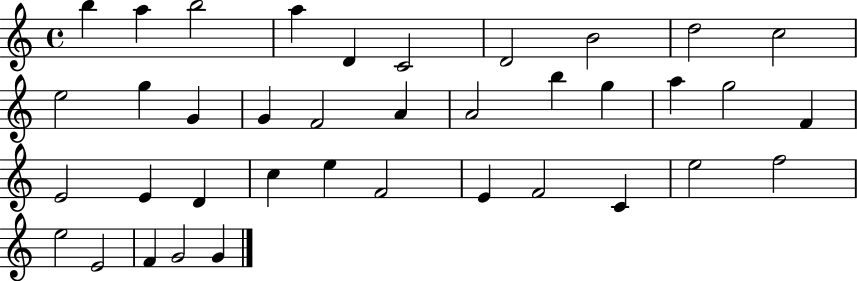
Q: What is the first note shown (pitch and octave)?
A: B5